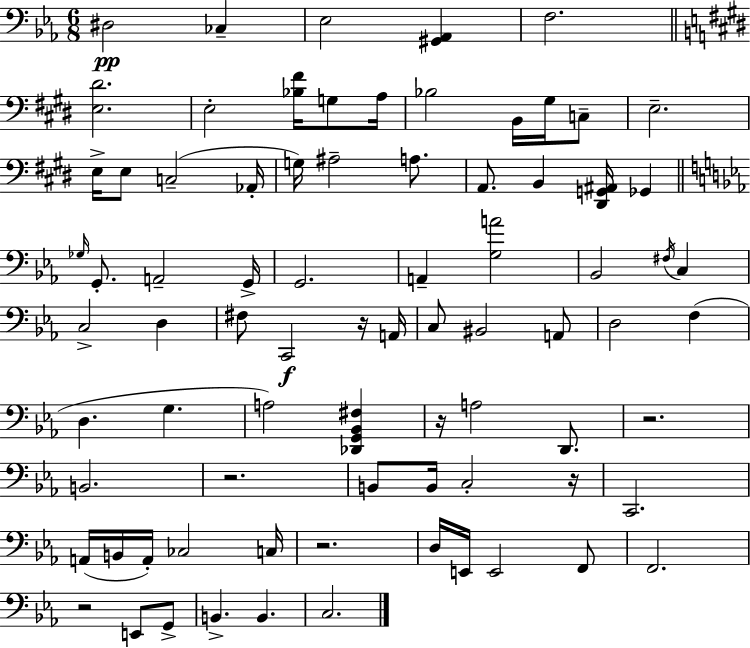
X:1
T:
M:6/8
L:1/8
K:Eb clef=bass
!pp!^D,4 !tenuto!_C,2 | E,4 [^G,,A,,]2 | F,6 ||
K:E clef=bass
[E,D]6 | .E,4 [_B,F]/2 =G, A,/2 | _B,4 =B,,/2 G,/2 !tenuto!=C, | !tenuto!E,6 |
!accent!E,/2 E, (!tenuto!=C,4 ._A,,/2 | =G,/2) !tenuto!^A,4 =A,3/2 | A,,3/2 B,,2 [D,,=G,,^A,,]/2 _G,,2 ||
K:Eb clef=bass
{_G,/2} .=G,,3/2 !tenuto!=A,,4 !accent!=G,,/2 | G,,6 | !tenuto!=A,,2 [G,=A]4 | B,,4 {/^F,/2} C,2 |
!accent!C,4 D,2 | ^F, !f!C,,4 z/2 =A,,/2 | C, ^B,,4 =A,, | D,4 (F,2 |
D,3 G,3 | =A,4) [_D,,G,,B,,^F,]2 | z/2 =A,4 D,,3/2 | z6 |
=B,,6 | z6 | =B,, =B,,/2 .C,4 z/2 | C,,6 |
(=A,,/2 =B,,/2 .=A,,/2) _C,4 =C,/2 | z6 | D,/2 =E,,/2 =E,,4 F,, | F,,6 |
z4 =E,, !accent!G,, | !accent!=B,,3 =B,,3 | C,6 |]